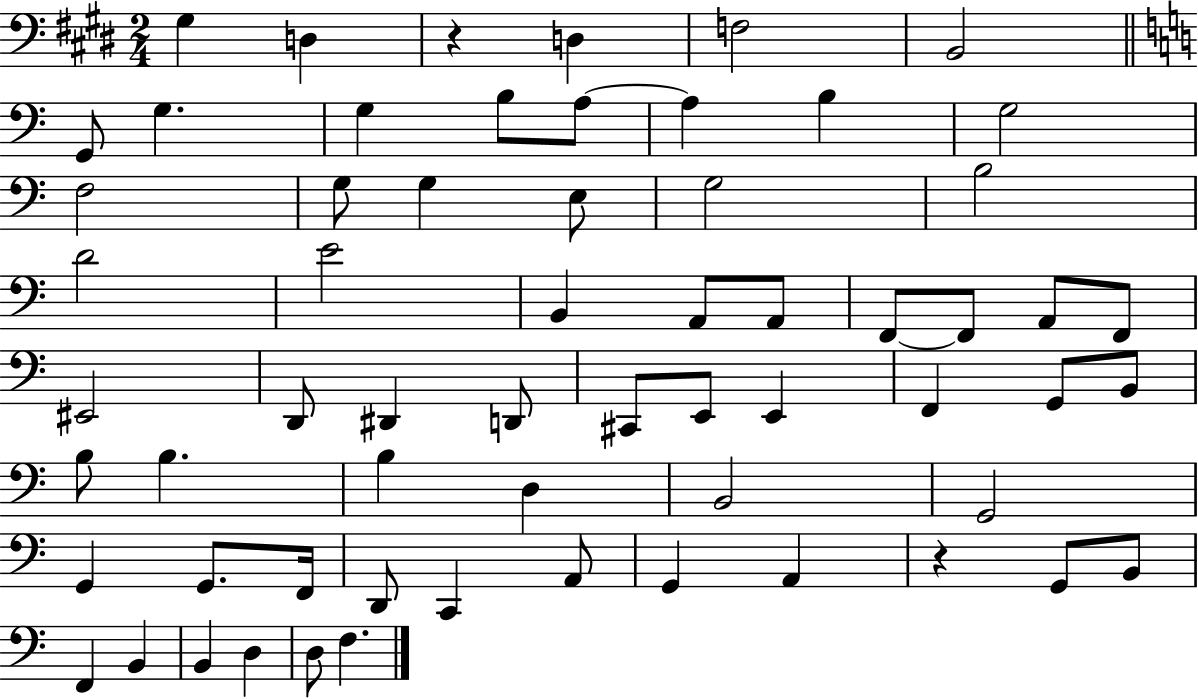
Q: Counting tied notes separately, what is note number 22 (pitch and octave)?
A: B2